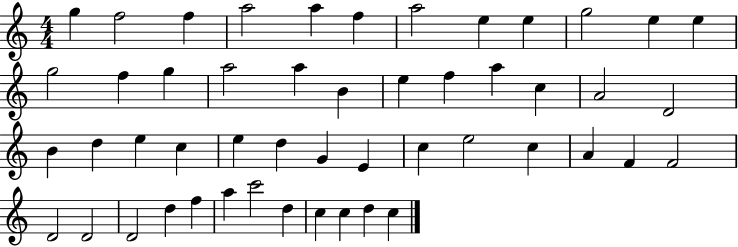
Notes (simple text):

G5/q F5/h F5/q A5/h A5/q F5/q A5/h E5/q E5/q G5/h E5/q E5/q G5/h F5/q G5/q A5/h A5/q B4/q E5/q F5/q A5/q C5/q A4/h D4/h B4/q D5/q E5/q C5/q E5/q D5/q G4/q E4/q C5/q E5/h C5/q A4/q F4/q F4/h D4/h D4/h D4/h D5/q F5/q A5/q C6/h D5/q C5/q C5/q D5/q C5/q